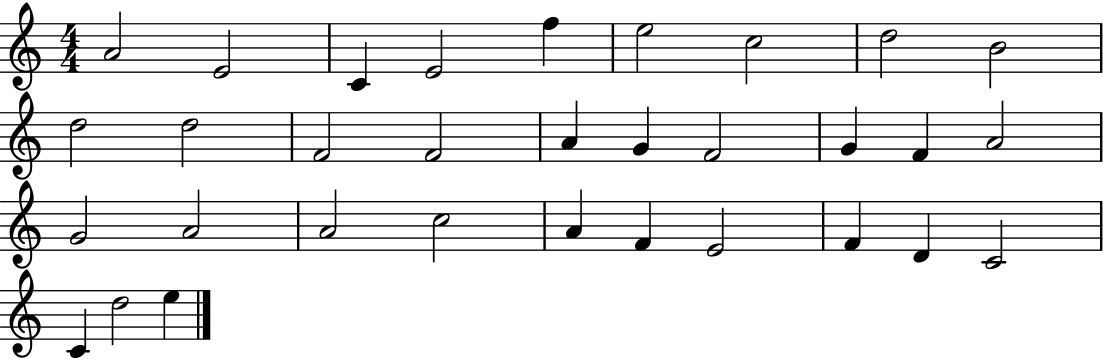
{
  \clef treble
  \numericTimeSignature
  \time 4/4
  \key c \major
  a'2 e'2 | c'4 e'2 f''4 | e''2 c''2 | d''2 b'2 | \break d''2 d''2 | f'2 f'2 | a'4 g'4 f'2 | g'4 f'4 a'2 | \break g'2 a'2 | a'2 c''2 | a'4 f'4 e'2 | f'4 d'4 c'2 | \break c'4 d''2 e''4 | \bar "|."
}